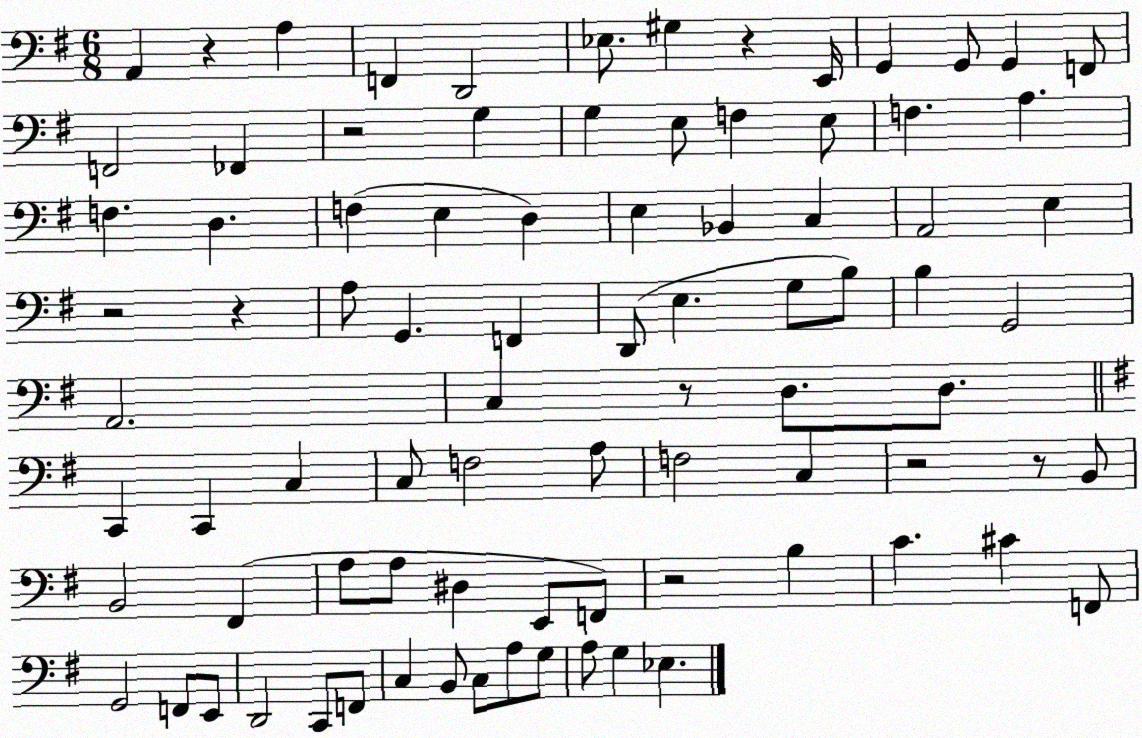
X:1
T:
M:6/8
L:1/8
K:G clef=bass
A,,2 z2 A,2 | =F,,2 D,,4 | _E,3/2 ^G,2 z2 =E,,/2 | G,,2 G,, G,,2 =F,, |
=F,,4 _F,,2 | z4 G,2 | G,2 E, =F,2 E, | =F,3 A,3 |
=F,3 D,3 | (=F,2 E,2 D,2) | E,2 _B,,2 C,2 | A,,4 E,2 |
z4 z2 | A, G,,3 =F,,2 | (D,, E,3 G, B,) | B,2 G,,4 |
A,,6 | C,2 z D,3/2 D,3/2 ||
K:Em clef=bass
C,,2 C,,2 C,2 | C, =F,4 A, | =F,4 C,2 | z4 z B,, |
B,,4 (F,,2 | A, A, ^D,2 E,, =F,,) | z4 B,2 | C3 ^C2 =F,, |
G,,4 =F,, E,, | D,,4 C,, =F,, | C,2 B,, C, A, G, | A, G,2 _E,3 |]